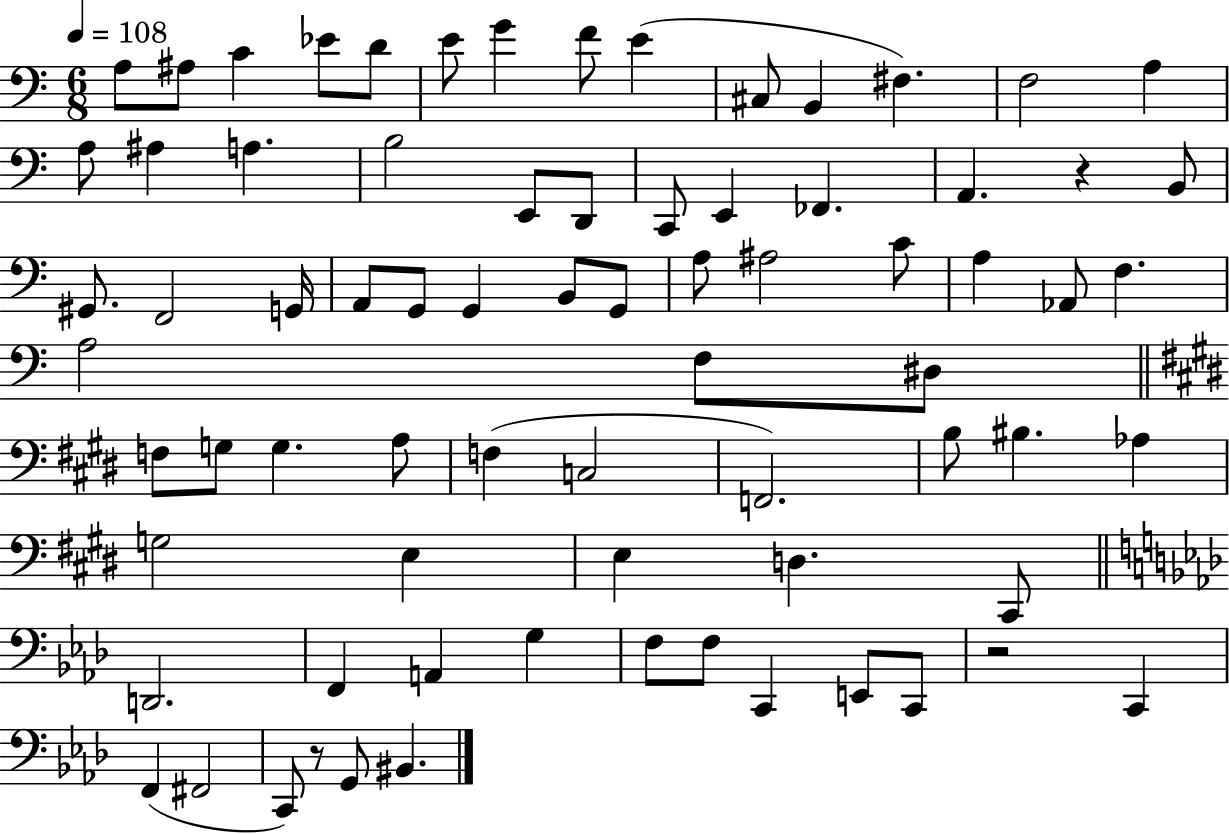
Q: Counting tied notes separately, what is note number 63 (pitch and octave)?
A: F3